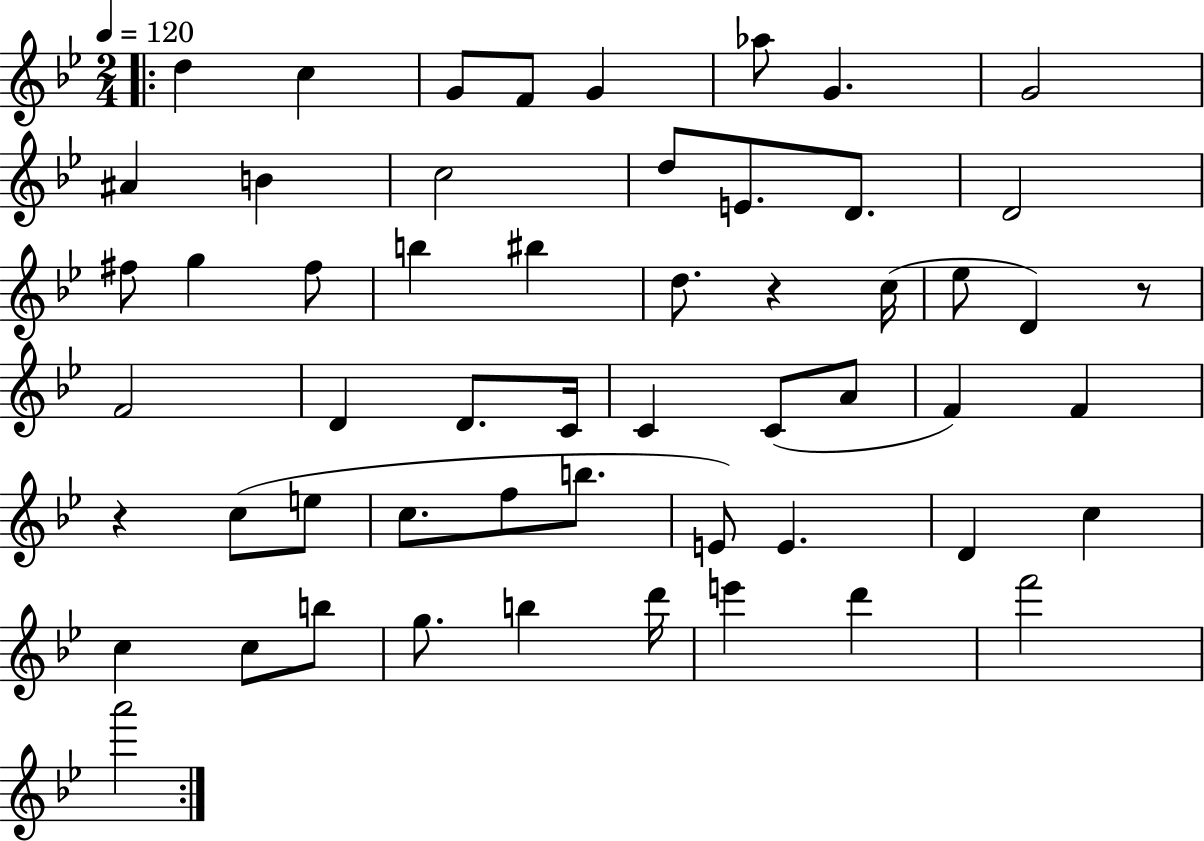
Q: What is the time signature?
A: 2/4